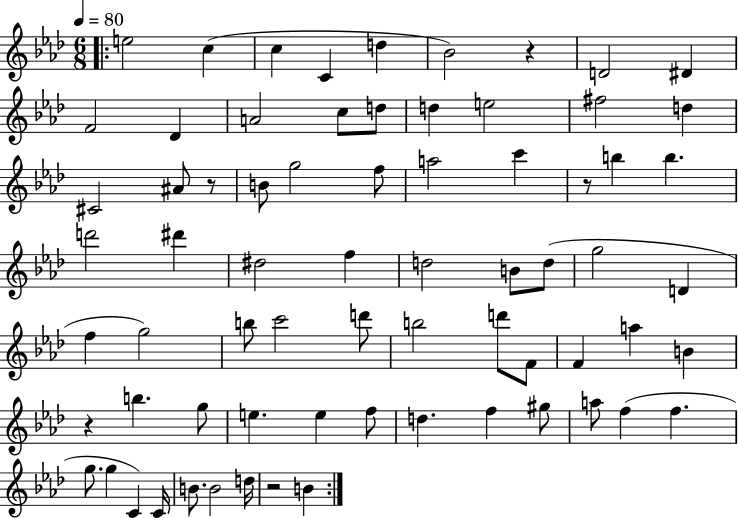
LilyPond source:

{
  \clef treble
  \numericTimeSignature
  \time 6/8
  \key aes \major
  \tempo 4 = 80
  \repeat volta 2 { \bar ".|:" e''2 c''4( | c''4 c'4 d''4 | bes'2) r4 | d'2 dis'4 | \break f'2 des'4 | a'2 c''8 d''8 | d''4 e''2 | fis''2 d''4 | \break cis'2 ais'8 r8 | b'8 g''2 f''8 | a''2 c'''4 | r8 b''4 b''4. | \break d'''2 dis'''4 | dis''2 f''4 | d''2 b'8 d''8( | g''2 d'4 | \break f''4 g''2) | b''8 c'''2 d'''8 | b''2 d'''8 f'8 | f'4 a''4 b'4 | \break r4 b''4. g''8 | e''4. e''4 f''8 | d''4. f''4 gis''8 | a''8 f''4( f''4. | \break g''8. g''4 c'4) c'16 | b'8. b'2 d''16 | r2 b'4 | }
}